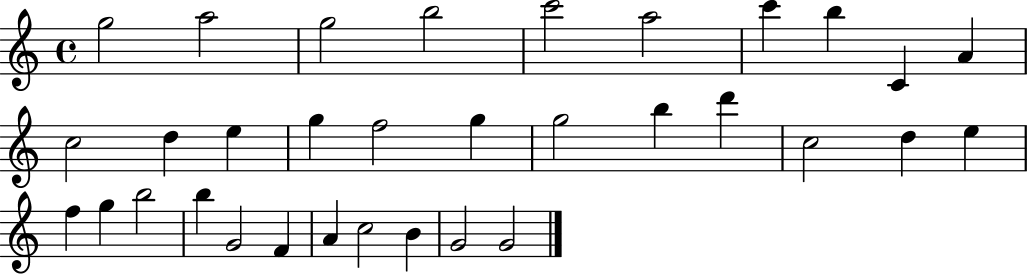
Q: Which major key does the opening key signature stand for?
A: C major